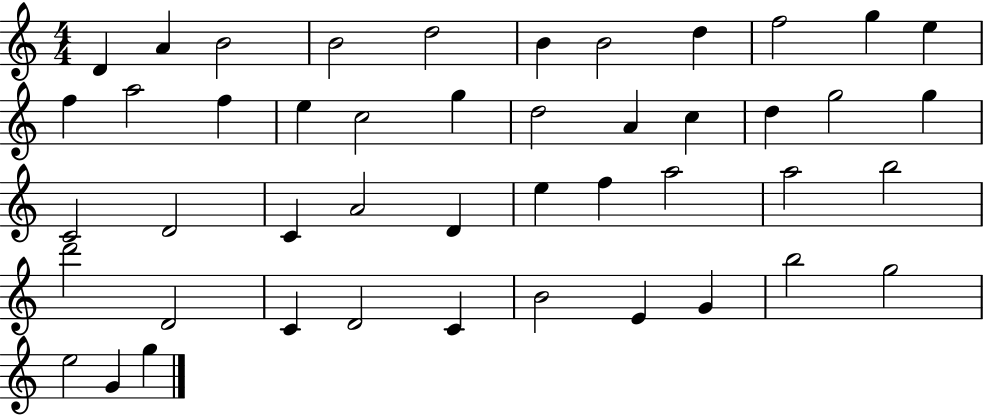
X:1
T:
M:4/4
L:1/8
K:C
D2 A2 B4 | B4 d4 | B2 B4 d2 | f4 g2 e2 |
f2 a4 f2 | e2 c4 g2 | d4 A2 c2 | d2 g4 g2 |
C4 D4 | C2 A4 D2 | e2 f2 a4 | a4 b4 |
d'4 D4 | C2 D4 C2 | B4 E2 G2 | b4 g4 |
e4 G2 g2 |]